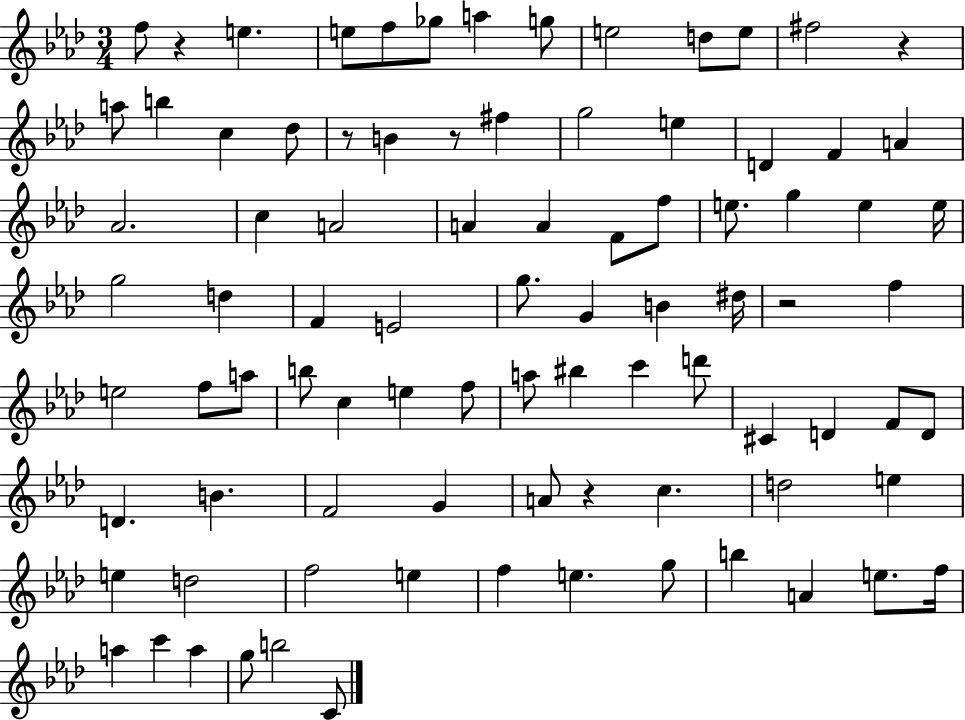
X:1
T:
M:3/4
L:1/8
K:Ab
f z2 =e3 | =e f _g =a2 =g | =e4 =d =e | ^f4 z2 |
=a =b2 c2 d | z =B2 z ^f2 | g4 =e2 | =D2 F2 =A2 |
A6 | c2 =A4 | =A2 =A2 F f | =e3/2 g2 =e2 =e/2 |
g4 =d2 | F2 =E4 | g3/2 G2 =B2 ^d/2 | z4 f2 |
=e4 f =a | =b c2 =e2 f | =a ^b2 c'2 =d' | ^C2 =D2 F =D |
=D3 =B3 | F4 G2 | =A z2 c3 | =d4 =e2 |
=e2 =d4 | f4 =e2 | f2 =e3 g | =b2 =A2 =e3/2 f/2 |
=a2 c'2 =a2 | g =b4 C |]